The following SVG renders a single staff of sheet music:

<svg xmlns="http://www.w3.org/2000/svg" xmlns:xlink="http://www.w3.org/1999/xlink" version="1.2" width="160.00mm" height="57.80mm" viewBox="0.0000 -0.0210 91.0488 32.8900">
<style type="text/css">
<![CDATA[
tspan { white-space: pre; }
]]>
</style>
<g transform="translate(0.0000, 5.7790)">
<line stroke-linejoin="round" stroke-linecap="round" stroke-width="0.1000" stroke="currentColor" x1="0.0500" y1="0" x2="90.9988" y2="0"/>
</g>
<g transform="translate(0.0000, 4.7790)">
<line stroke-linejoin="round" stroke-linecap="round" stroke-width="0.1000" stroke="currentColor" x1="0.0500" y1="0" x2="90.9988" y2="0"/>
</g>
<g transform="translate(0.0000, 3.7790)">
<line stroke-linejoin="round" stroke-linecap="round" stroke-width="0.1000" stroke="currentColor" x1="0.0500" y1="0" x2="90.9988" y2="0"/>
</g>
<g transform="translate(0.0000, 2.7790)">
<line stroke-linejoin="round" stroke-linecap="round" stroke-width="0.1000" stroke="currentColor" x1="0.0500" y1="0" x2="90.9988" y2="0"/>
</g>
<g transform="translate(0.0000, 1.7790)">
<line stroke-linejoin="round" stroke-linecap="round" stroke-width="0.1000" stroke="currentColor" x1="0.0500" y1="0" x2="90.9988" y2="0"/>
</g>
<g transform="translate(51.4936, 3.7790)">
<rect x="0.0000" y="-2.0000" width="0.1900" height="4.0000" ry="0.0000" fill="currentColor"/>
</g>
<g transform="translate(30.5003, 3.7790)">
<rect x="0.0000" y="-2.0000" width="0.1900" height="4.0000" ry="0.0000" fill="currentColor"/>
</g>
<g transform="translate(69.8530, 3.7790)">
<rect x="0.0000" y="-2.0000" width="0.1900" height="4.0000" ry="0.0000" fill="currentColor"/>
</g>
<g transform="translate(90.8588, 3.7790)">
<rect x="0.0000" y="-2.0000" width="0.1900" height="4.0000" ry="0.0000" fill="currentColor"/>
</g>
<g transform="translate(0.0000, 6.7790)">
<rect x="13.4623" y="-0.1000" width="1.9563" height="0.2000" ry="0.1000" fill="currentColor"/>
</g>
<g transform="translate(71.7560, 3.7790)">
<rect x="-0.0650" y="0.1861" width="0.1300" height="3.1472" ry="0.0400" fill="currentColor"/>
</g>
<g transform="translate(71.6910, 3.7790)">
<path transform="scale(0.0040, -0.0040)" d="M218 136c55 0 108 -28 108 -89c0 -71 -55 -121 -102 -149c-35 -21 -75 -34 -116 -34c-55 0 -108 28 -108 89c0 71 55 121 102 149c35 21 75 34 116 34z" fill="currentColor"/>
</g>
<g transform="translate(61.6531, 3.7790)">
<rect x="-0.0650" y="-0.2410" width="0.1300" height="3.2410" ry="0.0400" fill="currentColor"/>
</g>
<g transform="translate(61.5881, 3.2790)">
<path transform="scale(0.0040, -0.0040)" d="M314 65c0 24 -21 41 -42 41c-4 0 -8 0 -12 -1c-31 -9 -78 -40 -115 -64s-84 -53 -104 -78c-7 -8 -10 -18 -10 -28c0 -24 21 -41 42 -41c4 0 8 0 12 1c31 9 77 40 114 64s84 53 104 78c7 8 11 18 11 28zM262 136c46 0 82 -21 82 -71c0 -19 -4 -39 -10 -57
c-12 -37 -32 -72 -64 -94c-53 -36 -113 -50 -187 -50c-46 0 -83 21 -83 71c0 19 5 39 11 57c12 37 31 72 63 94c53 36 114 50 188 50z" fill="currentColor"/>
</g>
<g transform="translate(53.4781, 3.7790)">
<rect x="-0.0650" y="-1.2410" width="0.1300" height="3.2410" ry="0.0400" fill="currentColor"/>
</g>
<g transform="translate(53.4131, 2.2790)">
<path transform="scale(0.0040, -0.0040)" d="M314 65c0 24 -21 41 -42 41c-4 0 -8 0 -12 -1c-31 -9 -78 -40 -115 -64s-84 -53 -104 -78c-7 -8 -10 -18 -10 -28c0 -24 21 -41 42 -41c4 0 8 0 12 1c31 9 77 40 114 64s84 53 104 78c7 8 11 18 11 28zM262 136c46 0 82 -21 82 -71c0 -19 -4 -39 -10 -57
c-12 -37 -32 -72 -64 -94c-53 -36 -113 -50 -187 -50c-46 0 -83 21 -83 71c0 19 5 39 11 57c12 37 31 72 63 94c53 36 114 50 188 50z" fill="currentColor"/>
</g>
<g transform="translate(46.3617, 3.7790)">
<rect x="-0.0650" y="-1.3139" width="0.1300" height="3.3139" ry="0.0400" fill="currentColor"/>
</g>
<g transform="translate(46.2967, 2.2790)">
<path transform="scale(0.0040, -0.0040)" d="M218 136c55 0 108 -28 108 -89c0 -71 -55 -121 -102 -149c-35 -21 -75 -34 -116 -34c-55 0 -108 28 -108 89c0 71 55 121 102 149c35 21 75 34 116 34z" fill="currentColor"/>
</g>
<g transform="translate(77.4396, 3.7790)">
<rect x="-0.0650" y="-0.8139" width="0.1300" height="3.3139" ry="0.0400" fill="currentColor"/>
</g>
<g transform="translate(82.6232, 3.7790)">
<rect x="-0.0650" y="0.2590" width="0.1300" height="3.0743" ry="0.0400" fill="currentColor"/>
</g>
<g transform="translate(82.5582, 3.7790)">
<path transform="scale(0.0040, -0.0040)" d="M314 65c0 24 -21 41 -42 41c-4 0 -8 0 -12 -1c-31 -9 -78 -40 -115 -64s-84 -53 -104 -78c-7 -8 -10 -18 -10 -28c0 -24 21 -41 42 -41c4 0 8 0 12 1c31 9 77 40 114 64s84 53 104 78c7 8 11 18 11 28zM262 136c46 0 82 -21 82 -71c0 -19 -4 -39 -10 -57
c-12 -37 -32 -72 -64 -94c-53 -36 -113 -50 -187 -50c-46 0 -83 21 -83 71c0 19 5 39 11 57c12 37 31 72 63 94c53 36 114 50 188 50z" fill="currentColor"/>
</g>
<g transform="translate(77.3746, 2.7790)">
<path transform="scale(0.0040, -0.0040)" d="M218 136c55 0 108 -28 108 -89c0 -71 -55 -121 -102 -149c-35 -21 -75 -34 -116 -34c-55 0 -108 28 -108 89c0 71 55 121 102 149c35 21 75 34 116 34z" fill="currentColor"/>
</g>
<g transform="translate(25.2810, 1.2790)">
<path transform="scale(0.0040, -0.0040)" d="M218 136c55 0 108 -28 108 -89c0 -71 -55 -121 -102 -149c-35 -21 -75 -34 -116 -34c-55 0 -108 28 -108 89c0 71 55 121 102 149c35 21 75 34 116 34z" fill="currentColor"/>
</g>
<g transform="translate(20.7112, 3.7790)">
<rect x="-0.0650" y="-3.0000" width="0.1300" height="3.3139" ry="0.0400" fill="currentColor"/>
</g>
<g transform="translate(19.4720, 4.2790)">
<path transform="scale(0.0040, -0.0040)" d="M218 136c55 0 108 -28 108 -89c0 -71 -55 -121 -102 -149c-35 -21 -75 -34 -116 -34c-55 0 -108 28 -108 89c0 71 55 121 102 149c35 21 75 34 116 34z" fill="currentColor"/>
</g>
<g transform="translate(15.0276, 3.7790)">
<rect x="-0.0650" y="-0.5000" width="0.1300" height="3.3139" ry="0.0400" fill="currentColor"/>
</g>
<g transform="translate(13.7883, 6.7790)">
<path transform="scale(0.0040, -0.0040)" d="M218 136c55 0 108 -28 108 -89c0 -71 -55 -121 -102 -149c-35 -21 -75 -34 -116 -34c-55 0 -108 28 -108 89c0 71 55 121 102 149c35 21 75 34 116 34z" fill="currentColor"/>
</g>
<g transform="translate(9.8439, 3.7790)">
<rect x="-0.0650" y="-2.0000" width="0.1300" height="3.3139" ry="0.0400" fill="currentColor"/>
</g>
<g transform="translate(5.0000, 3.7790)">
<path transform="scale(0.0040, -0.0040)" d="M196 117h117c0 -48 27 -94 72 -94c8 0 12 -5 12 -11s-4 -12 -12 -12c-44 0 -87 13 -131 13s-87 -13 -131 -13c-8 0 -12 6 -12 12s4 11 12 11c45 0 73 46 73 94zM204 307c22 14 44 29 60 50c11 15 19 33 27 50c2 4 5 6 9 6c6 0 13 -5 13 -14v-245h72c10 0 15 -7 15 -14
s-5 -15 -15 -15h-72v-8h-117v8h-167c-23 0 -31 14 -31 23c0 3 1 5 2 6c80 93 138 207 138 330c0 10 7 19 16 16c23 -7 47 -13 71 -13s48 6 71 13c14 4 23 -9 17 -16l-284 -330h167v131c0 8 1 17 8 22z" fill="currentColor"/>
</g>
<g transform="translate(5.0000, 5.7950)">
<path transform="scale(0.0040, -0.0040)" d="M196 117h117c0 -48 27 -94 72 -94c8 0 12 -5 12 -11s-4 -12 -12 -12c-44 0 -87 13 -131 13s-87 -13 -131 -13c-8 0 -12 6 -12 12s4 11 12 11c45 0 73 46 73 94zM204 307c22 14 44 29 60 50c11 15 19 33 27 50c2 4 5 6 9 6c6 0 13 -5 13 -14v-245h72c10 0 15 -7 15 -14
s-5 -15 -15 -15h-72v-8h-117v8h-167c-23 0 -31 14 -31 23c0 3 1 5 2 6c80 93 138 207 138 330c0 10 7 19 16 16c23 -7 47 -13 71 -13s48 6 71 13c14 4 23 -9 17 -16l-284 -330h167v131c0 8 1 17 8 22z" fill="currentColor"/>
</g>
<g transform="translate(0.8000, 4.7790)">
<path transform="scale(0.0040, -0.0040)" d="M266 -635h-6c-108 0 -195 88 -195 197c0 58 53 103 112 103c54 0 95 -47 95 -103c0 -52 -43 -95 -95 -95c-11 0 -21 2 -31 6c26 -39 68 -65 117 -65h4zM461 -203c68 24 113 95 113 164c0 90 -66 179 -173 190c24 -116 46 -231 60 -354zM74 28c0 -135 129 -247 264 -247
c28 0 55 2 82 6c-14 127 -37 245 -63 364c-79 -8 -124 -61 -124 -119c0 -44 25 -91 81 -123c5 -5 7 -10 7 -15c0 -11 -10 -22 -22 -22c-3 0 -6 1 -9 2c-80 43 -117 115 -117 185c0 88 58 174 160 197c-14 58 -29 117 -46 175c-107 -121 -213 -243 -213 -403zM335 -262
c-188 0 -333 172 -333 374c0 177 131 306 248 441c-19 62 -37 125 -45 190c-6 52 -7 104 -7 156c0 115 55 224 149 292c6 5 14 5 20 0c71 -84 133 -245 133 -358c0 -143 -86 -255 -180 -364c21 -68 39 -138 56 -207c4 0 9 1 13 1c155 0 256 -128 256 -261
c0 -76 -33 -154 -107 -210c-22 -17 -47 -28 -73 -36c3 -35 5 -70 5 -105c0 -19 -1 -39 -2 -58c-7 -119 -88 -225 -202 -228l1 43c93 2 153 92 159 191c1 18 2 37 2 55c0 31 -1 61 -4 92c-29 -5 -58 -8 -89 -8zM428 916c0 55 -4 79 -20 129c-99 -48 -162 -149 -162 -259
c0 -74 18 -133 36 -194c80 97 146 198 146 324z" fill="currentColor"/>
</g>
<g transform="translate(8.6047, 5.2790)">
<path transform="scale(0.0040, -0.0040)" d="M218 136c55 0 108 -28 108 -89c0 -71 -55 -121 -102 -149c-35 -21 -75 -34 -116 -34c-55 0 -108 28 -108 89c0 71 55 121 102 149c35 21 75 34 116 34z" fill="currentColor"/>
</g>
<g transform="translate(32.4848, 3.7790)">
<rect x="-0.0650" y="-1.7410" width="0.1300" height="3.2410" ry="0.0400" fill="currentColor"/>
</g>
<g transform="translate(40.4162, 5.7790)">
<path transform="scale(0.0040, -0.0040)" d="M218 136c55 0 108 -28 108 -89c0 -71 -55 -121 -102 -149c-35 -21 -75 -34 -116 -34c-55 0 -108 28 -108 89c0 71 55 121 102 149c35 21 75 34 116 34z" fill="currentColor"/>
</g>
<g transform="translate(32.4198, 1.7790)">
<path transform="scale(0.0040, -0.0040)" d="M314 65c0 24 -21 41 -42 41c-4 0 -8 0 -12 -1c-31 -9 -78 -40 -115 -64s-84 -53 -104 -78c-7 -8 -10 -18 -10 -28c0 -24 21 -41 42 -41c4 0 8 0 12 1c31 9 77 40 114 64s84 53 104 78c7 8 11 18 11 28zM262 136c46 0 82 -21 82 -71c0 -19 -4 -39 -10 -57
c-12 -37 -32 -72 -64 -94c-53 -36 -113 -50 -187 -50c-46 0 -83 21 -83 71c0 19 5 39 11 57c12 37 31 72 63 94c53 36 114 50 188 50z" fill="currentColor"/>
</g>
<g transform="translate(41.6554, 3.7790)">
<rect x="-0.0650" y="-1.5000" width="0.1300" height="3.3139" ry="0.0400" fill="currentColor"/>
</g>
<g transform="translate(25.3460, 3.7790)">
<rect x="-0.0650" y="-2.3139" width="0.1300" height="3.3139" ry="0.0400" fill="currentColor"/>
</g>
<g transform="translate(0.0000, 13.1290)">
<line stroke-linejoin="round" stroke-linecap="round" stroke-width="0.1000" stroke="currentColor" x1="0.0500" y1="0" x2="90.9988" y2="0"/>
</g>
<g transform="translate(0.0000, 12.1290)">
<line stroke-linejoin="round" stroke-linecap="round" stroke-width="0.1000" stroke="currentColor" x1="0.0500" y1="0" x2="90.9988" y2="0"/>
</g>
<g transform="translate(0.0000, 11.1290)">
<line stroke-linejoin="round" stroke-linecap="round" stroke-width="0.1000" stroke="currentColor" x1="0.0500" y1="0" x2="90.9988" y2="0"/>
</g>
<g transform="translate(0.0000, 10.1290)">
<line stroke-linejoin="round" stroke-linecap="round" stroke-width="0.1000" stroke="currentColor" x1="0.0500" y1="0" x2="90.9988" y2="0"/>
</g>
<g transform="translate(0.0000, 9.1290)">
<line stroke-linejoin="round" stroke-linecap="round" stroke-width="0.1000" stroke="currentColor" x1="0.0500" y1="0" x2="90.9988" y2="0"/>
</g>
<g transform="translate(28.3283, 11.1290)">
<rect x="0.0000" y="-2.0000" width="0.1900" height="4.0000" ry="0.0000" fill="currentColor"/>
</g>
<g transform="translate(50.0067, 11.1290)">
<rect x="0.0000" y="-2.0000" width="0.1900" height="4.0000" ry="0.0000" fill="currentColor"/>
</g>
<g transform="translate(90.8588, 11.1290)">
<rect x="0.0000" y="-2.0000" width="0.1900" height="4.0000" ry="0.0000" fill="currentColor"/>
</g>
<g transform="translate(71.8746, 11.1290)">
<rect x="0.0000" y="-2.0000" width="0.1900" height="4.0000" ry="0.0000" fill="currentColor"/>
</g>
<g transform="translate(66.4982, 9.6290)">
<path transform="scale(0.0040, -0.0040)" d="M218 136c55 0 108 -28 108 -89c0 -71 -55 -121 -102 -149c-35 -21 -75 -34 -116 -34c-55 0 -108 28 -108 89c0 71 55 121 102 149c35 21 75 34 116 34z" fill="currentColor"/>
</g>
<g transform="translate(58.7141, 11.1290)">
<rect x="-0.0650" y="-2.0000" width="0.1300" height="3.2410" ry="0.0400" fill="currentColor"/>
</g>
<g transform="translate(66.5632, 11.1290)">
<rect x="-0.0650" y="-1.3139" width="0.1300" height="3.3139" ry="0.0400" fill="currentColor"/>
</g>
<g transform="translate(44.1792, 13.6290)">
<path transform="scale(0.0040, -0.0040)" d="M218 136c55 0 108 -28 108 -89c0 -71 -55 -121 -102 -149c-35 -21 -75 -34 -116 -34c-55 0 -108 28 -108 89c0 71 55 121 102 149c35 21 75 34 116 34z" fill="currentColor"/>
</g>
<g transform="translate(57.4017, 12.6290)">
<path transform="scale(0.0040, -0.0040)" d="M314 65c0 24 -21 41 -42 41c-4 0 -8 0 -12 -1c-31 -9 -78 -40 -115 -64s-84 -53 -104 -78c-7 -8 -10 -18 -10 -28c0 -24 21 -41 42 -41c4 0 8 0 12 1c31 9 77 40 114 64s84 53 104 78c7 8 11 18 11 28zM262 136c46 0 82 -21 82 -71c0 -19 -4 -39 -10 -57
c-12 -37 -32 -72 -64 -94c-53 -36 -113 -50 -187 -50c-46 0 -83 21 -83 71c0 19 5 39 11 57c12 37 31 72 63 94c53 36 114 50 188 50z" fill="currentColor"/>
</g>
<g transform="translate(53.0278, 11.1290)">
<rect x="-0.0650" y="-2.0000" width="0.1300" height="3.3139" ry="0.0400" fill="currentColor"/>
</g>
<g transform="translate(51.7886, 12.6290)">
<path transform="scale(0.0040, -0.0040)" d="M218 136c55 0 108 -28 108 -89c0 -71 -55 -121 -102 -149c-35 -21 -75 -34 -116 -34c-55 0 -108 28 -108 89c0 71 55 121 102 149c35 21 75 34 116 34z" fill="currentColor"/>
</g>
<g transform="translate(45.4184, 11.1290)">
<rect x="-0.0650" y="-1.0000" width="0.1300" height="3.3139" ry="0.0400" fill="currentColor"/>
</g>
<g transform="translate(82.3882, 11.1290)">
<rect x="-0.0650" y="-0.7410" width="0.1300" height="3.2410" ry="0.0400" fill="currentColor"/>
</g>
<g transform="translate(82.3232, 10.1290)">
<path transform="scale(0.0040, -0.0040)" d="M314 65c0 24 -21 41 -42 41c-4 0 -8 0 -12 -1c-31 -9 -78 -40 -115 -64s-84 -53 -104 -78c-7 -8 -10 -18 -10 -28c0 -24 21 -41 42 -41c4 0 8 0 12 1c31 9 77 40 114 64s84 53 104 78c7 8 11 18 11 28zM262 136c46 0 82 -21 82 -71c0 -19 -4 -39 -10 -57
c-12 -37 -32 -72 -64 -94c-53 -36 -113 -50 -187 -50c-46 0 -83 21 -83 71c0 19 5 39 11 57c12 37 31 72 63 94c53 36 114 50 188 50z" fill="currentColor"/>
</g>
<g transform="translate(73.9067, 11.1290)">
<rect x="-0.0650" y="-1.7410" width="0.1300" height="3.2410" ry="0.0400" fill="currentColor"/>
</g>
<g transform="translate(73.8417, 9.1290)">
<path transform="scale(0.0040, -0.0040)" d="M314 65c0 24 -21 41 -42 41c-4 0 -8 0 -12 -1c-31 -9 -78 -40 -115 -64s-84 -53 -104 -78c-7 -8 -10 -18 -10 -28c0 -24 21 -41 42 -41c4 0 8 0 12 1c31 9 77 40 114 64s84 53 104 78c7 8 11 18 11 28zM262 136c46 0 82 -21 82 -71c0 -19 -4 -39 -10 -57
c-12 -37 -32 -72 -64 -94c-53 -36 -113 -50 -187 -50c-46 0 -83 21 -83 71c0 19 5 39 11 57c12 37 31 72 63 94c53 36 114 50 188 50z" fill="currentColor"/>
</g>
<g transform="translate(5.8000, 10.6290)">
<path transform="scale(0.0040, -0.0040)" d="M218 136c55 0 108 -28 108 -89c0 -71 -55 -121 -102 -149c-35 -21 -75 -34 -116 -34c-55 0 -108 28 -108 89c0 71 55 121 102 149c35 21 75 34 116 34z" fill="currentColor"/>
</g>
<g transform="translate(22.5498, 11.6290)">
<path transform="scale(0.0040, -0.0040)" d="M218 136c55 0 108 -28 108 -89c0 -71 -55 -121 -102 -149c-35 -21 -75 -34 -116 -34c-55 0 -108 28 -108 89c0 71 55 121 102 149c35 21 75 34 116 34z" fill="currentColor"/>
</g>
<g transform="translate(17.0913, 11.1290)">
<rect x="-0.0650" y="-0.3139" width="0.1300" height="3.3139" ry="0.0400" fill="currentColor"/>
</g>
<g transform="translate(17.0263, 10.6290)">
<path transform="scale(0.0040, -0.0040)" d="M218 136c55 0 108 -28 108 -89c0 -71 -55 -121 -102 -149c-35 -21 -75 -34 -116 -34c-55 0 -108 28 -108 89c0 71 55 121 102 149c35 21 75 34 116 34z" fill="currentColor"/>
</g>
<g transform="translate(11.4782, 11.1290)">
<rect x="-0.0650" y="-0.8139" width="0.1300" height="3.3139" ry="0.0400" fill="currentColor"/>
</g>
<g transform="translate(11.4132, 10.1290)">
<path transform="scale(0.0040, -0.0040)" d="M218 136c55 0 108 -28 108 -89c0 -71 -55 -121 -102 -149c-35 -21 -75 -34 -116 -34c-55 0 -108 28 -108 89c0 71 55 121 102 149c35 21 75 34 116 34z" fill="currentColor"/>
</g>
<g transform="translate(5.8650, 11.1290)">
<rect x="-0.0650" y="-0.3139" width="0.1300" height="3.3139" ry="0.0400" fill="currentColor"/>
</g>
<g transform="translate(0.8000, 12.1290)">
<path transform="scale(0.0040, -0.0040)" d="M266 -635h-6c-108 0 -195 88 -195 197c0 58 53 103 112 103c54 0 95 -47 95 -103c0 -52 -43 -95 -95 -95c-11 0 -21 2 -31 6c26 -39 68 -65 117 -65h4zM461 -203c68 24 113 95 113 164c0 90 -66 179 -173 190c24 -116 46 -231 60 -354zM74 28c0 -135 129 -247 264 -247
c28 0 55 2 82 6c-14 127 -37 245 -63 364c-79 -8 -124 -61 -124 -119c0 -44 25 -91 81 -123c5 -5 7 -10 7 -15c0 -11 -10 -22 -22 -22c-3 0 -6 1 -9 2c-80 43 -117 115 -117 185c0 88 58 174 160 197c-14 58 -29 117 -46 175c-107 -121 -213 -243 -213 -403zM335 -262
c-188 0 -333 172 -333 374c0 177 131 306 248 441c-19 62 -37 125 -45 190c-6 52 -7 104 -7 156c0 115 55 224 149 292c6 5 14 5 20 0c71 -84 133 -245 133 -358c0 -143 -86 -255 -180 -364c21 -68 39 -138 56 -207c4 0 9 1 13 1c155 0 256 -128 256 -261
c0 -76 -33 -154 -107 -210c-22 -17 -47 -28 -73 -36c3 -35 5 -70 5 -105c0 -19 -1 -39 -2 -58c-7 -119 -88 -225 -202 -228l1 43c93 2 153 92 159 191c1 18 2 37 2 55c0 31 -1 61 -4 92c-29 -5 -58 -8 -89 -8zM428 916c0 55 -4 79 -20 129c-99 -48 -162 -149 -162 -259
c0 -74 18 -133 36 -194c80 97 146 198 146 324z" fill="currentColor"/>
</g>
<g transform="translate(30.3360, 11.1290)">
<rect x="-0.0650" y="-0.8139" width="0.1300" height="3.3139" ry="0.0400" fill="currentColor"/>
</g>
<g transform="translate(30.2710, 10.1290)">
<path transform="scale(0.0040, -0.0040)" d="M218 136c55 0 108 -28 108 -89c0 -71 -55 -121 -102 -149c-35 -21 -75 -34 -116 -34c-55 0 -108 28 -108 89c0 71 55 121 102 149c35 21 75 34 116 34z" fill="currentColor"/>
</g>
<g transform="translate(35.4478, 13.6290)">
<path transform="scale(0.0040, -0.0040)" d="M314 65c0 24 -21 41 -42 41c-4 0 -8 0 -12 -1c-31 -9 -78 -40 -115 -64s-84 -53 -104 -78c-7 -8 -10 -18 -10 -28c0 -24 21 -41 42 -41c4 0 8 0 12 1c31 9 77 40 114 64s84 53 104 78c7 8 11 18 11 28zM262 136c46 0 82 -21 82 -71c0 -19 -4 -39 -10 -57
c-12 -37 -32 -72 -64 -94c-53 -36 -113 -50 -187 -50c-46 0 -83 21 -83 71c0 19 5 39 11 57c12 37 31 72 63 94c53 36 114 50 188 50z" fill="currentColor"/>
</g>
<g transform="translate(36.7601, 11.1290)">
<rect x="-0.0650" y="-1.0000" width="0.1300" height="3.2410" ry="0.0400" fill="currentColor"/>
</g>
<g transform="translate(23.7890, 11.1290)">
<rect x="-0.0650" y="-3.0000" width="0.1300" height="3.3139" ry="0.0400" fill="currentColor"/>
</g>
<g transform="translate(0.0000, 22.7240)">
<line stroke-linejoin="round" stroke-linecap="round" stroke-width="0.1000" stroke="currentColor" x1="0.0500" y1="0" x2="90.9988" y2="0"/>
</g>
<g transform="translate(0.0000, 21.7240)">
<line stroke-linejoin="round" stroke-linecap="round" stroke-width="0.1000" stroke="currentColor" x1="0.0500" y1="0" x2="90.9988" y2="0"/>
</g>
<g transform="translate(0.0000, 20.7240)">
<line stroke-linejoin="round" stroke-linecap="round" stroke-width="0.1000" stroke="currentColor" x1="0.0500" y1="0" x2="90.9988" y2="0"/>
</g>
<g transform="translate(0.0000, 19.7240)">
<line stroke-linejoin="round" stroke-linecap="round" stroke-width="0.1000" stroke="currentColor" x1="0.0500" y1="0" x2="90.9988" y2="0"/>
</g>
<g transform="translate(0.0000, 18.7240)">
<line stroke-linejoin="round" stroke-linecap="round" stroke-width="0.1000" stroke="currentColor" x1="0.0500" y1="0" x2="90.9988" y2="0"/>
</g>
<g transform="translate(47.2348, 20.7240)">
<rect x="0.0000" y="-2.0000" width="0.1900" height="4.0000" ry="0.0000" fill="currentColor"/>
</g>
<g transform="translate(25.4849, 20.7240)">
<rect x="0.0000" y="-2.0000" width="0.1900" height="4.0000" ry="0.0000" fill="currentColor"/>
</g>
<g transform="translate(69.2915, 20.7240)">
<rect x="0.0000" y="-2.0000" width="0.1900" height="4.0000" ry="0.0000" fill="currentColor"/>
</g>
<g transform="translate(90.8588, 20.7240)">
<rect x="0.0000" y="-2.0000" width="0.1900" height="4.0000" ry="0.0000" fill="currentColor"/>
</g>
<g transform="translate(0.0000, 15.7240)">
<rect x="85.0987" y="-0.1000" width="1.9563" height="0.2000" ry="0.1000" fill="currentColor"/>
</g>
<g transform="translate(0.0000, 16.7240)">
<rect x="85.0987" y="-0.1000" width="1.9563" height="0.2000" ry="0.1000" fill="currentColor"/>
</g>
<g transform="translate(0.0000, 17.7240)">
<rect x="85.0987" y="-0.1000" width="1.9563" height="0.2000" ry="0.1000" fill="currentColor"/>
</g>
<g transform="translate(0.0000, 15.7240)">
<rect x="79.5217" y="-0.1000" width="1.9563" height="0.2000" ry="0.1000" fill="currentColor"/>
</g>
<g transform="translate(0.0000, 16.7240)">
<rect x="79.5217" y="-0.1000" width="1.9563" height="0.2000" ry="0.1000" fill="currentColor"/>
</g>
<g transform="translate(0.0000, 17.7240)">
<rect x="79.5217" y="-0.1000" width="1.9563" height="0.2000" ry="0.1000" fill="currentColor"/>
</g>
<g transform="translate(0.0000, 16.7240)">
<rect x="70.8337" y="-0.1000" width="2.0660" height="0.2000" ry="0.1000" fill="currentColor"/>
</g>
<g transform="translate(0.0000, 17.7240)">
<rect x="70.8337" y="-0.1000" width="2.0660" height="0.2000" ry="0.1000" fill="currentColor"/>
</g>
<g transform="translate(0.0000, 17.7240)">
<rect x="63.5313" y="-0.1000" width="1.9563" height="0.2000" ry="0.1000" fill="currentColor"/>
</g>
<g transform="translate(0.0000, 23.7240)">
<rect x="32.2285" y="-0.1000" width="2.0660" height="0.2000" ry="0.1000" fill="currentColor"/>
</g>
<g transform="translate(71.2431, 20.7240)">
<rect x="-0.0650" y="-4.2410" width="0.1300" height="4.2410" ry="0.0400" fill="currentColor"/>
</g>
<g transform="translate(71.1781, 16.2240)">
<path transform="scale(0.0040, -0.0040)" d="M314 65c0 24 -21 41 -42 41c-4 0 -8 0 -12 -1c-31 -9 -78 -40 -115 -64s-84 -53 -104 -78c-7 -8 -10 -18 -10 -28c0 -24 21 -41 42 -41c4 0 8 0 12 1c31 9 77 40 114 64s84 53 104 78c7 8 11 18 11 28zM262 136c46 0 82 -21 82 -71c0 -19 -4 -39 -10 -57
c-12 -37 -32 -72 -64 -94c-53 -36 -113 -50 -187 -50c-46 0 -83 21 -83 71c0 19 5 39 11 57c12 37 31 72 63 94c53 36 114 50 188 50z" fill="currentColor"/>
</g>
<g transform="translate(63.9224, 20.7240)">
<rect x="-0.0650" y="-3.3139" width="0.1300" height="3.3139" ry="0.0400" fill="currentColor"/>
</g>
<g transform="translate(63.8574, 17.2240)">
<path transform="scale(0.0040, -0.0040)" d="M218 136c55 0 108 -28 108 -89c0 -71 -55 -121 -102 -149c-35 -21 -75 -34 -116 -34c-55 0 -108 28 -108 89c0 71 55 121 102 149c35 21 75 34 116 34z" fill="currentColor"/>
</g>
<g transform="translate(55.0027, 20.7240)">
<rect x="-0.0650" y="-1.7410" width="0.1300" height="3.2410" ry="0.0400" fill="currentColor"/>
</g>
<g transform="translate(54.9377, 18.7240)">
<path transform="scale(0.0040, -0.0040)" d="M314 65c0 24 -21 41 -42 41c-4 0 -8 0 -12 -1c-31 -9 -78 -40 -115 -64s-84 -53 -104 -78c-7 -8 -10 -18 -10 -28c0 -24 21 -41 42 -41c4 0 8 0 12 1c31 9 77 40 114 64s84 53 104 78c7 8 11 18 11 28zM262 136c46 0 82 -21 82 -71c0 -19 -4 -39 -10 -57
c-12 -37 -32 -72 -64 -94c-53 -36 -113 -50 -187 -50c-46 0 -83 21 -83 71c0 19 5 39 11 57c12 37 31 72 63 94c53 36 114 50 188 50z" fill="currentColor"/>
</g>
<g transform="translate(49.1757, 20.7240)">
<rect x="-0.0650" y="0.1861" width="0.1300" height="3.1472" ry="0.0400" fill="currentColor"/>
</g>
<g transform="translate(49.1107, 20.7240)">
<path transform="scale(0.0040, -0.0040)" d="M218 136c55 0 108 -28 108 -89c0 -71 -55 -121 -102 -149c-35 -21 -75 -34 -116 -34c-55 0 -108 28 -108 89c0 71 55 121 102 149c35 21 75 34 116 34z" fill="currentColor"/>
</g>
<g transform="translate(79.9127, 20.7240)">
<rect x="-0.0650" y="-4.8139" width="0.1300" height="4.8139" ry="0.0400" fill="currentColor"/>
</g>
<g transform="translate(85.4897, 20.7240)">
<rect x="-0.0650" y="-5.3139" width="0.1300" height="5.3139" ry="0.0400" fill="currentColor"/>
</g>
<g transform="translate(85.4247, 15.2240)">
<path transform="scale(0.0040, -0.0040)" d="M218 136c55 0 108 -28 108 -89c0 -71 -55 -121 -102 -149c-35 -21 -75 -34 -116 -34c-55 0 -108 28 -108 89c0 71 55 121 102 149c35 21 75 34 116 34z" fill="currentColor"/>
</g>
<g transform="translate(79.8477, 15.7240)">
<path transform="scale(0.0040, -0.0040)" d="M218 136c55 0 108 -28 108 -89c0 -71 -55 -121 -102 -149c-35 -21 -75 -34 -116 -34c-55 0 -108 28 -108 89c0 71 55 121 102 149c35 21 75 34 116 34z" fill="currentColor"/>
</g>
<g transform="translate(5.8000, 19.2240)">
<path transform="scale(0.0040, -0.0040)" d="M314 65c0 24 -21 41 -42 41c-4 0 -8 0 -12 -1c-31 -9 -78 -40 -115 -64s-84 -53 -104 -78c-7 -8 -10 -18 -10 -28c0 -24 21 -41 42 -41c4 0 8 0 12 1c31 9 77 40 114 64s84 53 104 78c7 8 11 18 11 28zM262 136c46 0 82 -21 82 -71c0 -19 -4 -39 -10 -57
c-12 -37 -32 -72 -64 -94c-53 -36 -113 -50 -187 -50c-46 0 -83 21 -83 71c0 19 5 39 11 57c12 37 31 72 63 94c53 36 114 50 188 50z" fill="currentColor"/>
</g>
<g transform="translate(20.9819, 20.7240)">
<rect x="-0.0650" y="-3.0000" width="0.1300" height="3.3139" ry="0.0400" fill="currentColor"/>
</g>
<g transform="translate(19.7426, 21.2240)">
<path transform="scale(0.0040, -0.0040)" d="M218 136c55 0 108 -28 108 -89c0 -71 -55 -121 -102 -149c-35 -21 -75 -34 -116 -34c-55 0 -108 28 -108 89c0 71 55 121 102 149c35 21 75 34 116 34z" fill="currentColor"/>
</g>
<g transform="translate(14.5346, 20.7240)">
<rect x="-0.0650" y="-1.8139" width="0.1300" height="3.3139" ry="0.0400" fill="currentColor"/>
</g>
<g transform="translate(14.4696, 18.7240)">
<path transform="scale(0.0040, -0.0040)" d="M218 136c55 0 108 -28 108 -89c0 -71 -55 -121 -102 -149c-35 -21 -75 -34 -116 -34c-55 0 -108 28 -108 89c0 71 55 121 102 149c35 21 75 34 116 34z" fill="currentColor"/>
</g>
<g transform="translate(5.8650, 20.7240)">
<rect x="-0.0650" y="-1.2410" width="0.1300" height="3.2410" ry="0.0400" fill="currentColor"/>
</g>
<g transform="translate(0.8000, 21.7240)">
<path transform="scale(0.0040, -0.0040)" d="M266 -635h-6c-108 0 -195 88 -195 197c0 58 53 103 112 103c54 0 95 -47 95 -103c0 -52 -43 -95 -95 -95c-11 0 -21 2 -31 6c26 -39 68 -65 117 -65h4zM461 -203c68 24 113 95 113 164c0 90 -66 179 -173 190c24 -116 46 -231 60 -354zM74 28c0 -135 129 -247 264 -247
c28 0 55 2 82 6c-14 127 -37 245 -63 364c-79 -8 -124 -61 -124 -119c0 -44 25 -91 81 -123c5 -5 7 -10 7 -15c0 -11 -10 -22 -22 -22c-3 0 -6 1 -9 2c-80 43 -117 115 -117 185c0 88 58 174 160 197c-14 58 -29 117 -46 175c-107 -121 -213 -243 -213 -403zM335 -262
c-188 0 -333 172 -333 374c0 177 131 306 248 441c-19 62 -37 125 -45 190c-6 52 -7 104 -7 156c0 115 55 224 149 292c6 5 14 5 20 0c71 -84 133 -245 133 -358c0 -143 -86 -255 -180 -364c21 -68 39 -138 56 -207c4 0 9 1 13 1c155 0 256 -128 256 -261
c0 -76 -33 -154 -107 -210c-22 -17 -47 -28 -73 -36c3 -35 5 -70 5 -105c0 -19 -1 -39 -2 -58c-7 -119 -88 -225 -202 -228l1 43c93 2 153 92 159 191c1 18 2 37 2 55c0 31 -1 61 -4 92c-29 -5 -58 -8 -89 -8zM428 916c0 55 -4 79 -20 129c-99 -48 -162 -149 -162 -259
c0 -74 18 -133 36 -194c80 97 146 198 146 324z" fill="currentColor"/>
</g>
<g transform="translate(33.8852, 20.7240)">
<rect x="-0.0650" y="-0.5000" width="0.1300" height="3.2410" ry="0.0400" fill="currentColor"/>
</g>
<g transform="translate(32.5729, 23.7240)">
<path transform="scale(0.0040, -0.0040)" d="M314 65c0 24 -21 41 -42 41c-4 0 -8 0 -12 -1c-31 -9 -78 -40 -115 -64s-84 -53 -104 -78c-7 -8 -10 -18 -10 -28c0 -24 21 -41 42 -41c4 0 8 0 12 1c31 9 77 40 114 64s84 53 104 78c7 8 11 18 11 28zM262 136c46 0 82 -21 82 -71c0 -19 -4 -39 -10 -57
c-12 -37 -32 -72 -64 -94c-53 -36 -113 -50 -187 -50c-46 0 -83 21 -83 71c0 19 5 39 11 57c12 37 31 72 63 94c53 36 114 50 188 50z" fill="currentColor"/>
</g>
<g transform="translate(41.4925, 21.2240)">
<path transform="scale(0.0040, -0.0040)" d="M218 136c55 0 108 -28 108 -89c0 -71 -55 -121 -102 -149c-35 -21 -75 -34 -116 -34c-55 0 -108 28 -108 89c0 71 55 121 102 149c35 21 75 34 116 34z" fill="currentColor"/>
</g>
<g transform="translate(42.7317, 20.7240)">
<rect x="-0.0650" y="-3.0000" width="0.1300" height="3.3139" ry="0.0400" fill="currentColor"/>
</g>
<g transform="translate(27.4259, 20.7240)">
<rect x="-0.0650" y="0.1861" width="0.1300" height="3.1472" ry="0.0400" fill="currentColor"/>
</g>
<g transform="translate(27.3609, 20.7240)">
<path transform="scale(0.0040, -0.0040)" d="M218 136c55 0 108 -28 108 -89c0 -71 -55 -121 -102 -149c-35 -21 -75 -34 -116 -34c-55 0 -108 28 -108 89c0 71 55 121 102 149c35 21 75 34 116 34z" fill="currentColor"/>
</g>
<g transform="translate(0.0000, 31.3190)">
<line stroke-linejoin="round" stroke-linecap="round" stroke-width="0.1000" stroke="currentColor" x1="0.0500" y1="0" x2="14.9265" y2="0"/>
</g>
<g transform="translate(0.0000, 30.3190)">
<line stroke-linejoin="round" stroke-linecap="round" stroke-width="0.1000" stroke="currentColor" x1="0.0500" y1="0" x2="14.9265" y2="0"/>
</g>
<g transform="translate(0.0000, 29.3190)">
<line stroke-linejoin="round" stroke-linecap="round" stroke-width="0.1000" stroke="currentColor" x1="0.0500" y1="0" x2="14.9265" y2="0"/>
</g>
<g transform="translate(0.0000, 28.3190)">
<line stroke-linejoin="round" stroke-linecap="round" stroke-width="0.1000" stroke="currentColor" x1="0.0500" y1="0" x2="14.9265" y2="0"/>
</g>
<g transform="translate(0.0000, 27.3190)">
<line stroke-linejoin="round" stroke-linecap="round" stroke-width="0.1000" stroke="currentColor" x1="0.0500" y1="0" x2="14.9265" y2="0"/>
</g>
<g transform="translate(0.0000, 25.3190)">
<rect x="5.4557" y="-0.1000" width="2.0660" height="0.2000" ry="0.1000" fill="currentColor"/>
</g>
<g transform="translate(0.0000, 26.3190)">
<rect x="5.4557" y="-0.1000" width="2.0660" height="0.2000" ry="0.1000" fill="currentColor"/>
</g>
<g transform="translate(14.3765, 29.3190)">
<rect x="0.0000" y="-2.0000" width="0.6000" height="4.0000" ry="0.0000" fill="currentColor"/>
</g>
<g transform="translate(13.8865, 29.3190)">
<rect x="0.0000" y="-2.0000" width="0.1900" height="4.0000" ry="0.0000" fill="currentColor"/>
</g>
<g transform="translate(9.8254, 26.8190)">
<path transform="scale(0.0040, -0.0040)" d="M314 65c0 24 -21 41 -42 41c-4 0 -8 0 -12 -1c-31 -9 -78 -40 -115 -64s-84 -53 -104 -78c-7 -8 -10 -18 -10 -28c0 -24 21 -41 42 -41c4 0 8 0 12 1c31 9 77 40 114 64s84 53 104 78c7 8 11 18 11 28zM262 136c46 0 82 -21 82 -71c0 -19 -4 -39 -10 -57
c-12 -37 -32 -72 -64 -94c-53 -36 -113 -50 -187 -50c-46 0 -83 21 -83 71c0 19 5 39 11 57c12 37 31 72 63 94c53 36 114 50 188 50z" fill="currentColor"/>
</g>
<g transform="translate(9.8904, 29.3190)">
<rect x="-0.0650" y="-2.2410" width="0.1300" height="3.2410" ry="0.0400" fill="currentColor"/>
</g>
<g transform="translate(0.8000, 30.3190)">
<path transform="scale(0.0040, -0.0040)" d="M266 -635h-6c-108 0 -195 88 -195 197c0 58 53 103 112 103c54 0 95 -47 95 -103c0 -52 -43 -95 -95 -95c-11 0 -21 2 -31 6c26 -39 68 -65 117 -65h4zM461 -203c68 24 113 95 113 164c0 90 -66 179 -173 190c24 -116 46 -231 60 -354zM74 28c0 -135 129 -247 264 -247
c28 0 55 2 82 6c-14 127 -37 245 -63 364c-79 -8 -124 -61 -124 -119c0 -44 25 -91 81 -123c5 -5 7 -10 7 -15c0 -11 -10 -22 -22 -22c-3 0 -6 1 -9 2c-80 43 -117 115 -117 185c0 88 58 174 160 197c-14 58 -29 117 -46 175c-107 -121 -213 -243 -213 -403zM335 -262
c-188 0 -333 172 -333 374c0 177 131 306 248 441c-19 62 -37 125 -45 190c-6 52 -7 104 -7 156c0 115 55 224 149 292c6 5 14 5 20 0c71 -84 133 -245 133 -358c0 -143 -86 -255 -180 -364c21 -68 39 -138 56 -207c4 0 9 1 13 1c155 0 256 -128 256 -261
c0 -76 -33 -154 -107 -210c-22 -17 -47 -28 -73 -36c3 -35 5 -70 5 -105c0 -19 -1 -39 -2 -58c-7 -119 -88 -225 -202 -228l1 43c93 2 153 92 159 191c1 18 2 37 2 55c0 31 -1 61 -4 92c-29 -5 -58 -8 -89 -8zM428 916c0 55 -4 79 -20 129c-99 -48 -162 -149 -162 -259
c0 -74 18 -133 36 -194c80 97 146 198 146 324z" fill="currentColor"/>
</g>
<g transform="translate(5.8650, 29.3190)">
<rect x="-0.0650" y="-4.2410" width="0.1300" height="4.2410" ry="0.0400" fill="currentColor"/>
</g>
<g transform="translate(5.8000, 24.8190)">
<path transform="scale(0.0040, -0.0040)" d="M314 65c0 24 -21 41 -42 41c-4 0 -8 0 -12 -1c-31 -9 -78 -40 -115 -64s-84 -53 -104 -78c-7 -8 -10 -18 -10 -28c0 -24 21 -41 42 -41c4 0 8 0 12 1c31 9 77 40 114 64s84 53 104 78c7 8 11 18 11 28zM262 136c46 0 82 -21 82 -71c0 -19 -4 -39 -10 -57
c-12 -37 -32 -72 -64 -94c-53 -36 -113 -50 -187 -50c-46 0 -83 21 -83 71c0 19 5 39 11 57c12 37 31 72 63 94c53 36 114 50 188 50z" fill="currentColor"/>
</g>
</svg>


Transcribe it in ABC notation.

X:1
T:
M:4/4
L:1/8
K:C
F2 C2 A2 g2 | f4 E2 e2 | e4 c4 | B2 d2 B4 |
c2 d2 c2 A2 | d2 D4 D2 | F2 F4 e2 | f4 d4 |
e4 f2 A2 | B2 C4 A2 | B2 f4 b2 | d'4 e'2 f'2 |
d'4 g4 |]